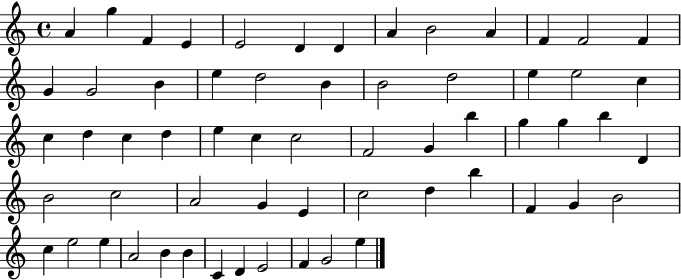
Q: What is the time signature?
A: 4/4